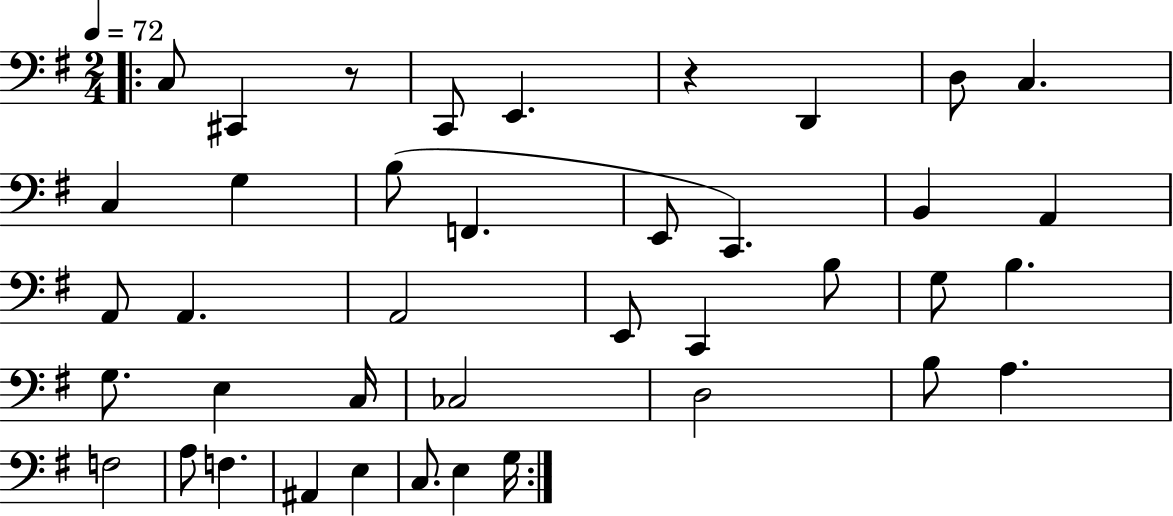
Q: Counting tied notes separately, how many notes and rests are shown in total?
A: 40